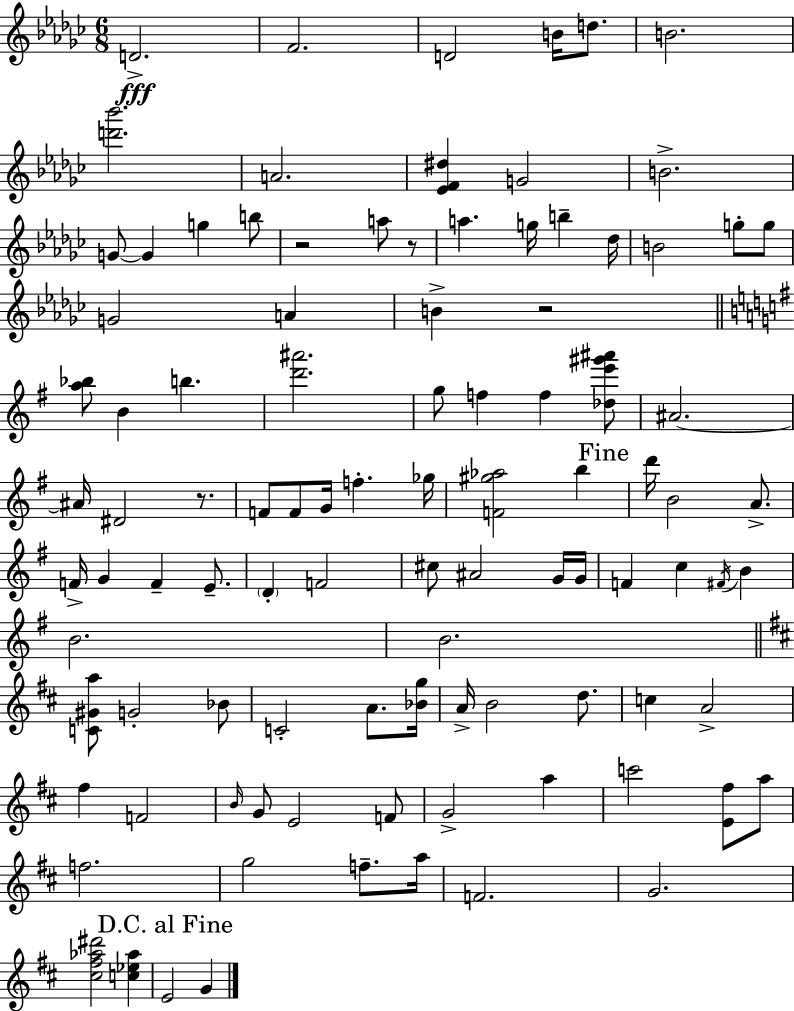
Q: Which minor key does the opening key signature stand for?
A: Eb minor